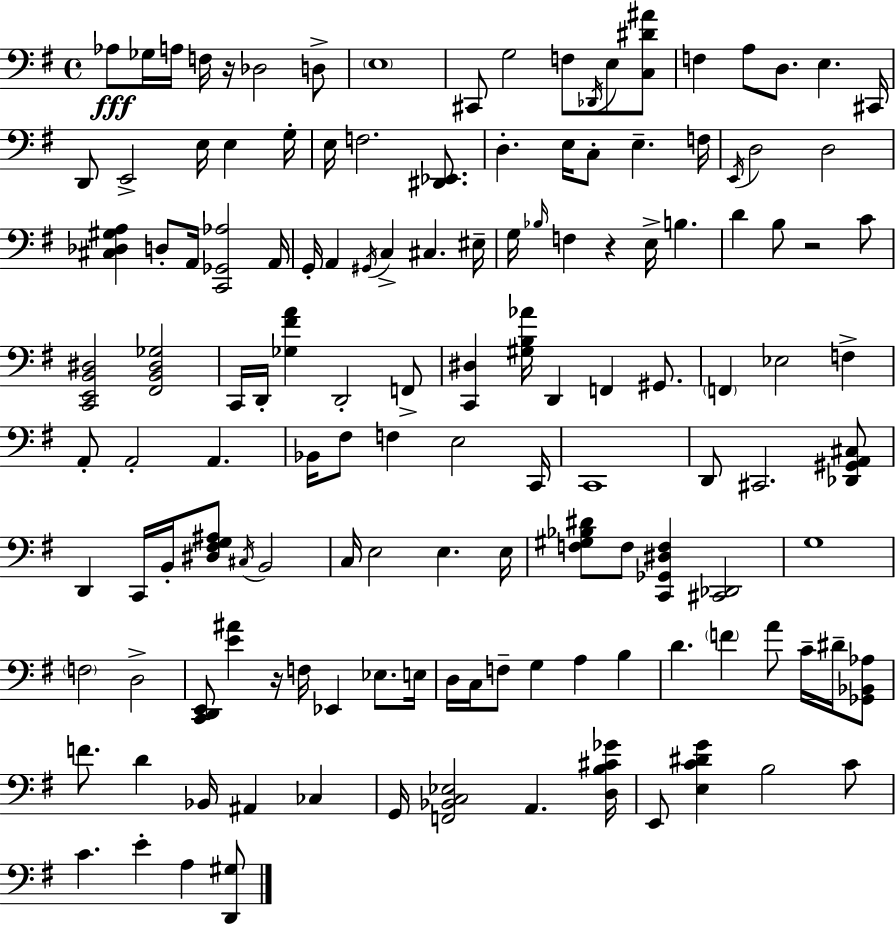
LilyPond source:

{
  \clef bass
  \time 4/4
  \defaultTimeSignature
  \key e \minor
  aes8\fff ges16 a16 f16 r16 des2 d8-> | \parenthesize e1 | cis,8 g2 f8 \acciaccatura { des,16 } e8 <c dis' ais'>8 | f4 a8 d8. e4. cis,16 | \break d,8 e,2-> e16 e4 g16-. | e16 f2. <dis, ees,>8. | d4.-. e16 c8-. e4.-- f16 | \acciaccatura { e,16 } d2 d2 | \break <cis des gis a>4 d8-. a,16 <c, ges, aes>2 a,16 | g,16-. a,4 \acciaccatura { gis,16 } c4-> cis4. eis16-- | g16 \grace { bes16 } f4 r4 e16-> b4. | d'4 b8 r2 c'8 | \break <c, e, b, dis>2 <fis, b, dis ges>2 | c,16 d,16-. <ges fis' a'>4 d,2-. f,8-> | <c, dis>4 <gis b aes'>16 d,4 f,4 gis,8. | \parenthesize f,4 ees2 f4-> | \break a,8-. a,2-. a,4. | bes,16 fis8 f4 e2 c,16 | c,1 | d,8 cis,2. <des, gis, a, cis>8 | \break d,4 c,16 b,16-. <dis fis g ais>8 \acciaccatura { cis16 } b,2 | c16 e2 e4. e16 | <f gis bes dis'>8 f8 <c, ges, dis f>4 <cis, des,>2 | g1 | \break \parenthesize f2 d2-> | <c, d, e,>8 <e' ais'>4 r16 f16 ees,4 ees8. e16 | d16 c16 f8-- g4 a4 b4 | d'4. \parenthesize f'4 a'8 c'16-- dis'16-- <ges, bes, aes>8 | \break f'8. d'4 bes,16 ais,4 ces4 | g,16 <f, bes, c ees>2 a,4. <d b cis' ges'>16 | e,8 <e c' dis' g'>4 b2 c'8 | c'4. e'4-. a4 <d, gis>8 | \break \bar "|."
}